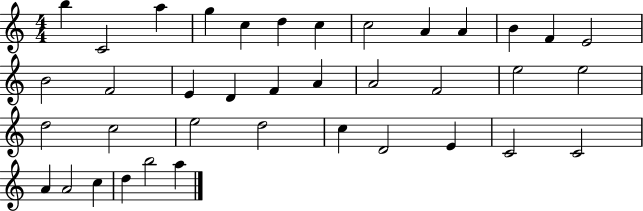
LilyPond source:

{
  \clef treble
  \numericTimeSignature
  \time 4/4
  \key c \major
  b''4 c'2 a''4 | g''4 c''4 d''4 c''4 | c''2 a'4 a'4 | b'4 f'4 e'2 | \break b'2 f'2 | e'4 d'4 f'4 a'4 | a'2 f'2 | e''2 e''2 | \break d''2 c''2 | e''2 d''2 | c''4 d'2 e'4 | c'2 c'2 | \break a'4 a'2 c''4 | d''4 b''2 a''4 | \bar "|."
}